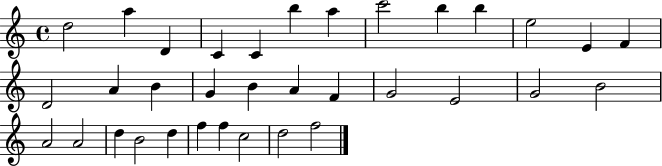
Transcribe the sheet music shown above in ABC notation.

X:1
T:
M:C
L:1/8
K:C
d4 a2 D2 | C2 C2 b2 a2 | c'4 b2 b2 | e4 E2 F2 |
D4 A2 B2 | G2 B2 A2 F2 | G4 E4 | G4 B4 |
A4 A4 | d2 B4 d2 | f2 f2 c4 | d4 f4 |]